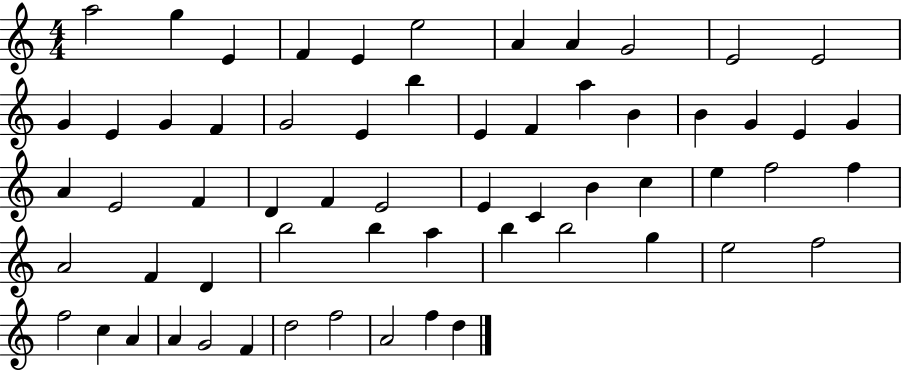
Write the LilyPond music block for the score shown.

{
  \clef treble
  \numericTimeSignature
  \time 4/4
  \key c \major
  a''2 g''4 e'4 | f'4 e'4 e''2 | a'4 a'4 g'2 | e'2 e'2 | \break g'4 e'4 g'4 f'4 | g'2 e'4 b''4 | e'4 f'4 a''4 b'4 | b'4 g'4 e'4 g'4 | \break a'4 e'2 f'4 | d'4 f'4 e'2 | e'4 c'4 b'4 c''4 | e''4 f''2 f''4 | \break a'2 f'4 d'4 | b''2 b''4 a''4 | b''4 b''2 g''4 | e''2 f''2 | \break f''2 c''4 a'4 | a'4 g'2 f'4 | d''2 f''2 | a'2 f''4 d''4 | \break \bar "|."
}